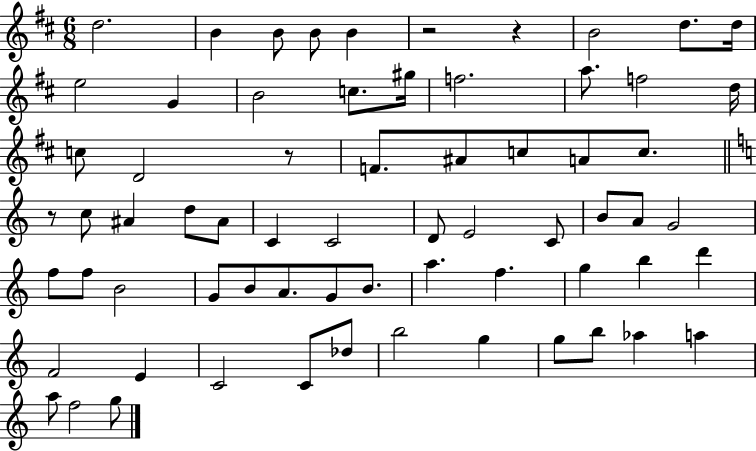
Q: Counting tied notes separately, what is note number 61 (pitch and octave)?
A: A5